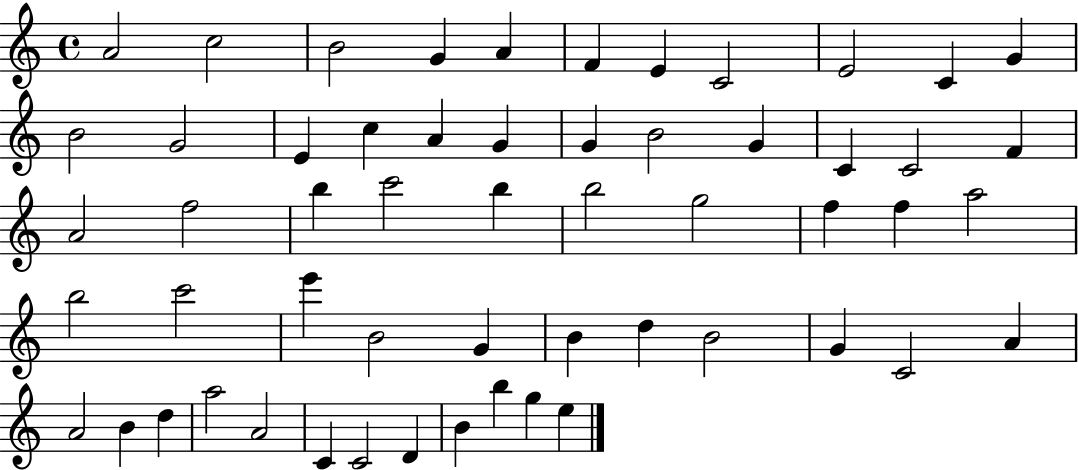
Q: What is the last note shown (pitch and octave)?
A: E5